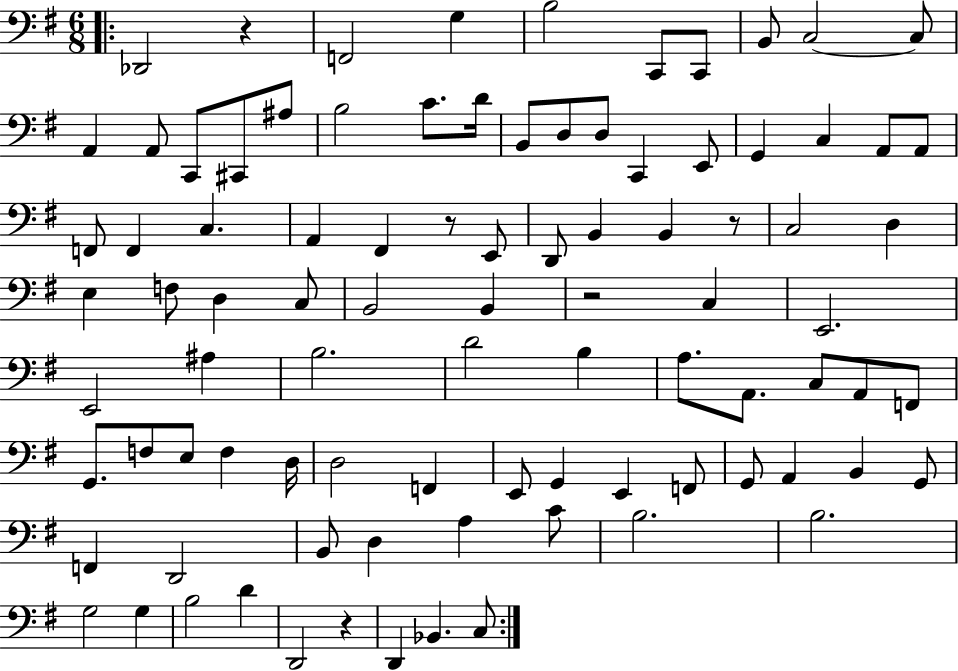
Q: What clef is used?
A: bass